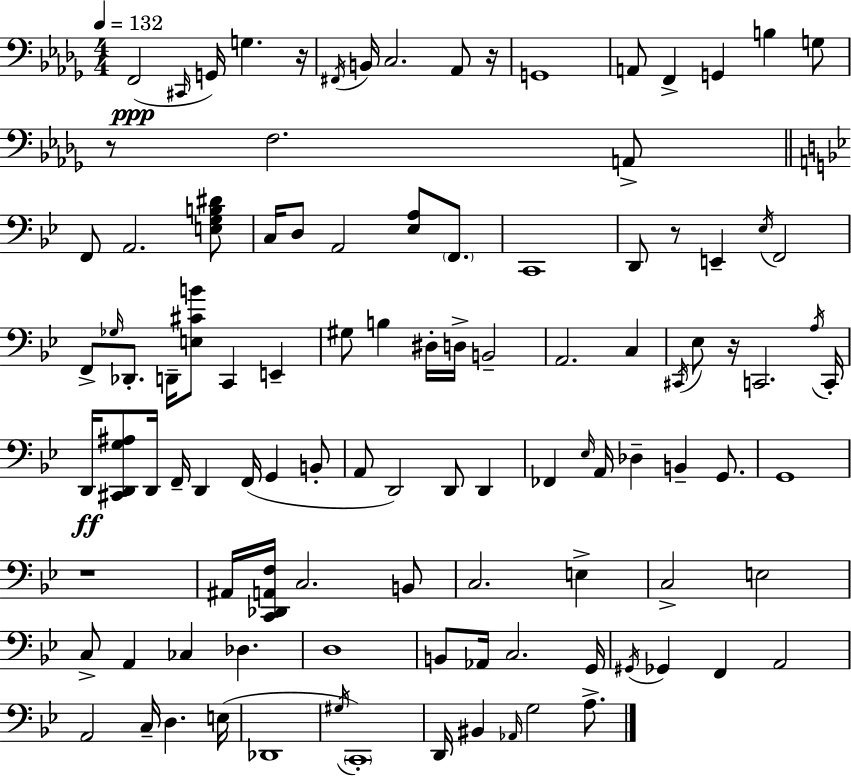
F2/h {C#2/s} G2/s G3/q. R/s {F#2/s} B2/s C3/h. Ab2/e R/s G2/w A2/e F2/q G2/q B3/q G3/e R/e F3/h. A2/e F2/e A2/h. [E3,G3,B3,D#4]/e C3/s D3/e A2/h [Eb3,A3]/e F2/e. C2/w D2/e R/e E2/q {Eb3/s} F2/h F2/e {Gb3/s} Db2/e. D2/s [E3,C#4,B4]/e C2/q E2/q G#3/e B3/q D#3/s D3/s B2/h A2/h. C3/q {C#2/s} Eb3/e R/s C2/h. {A3/s} C2/s D2/s [C#2,D2,G3,A#3]/e D2/s F2/s D2/q F2/s G2/q B2/e A2/e D2/h D2/e D2/q Fb2/q {Eb3/s} A2/s Db3/q B2/q G2/e. G2/w R/w A#2/s [C2,Db2,A2,F3]/s C3/h. B2/e C3/h. E3/q C3/h E3/h C3/e A2/q Cb3/q Db3/q. D3/w B2/e Ab2/s C3/h. G2/s {G#2/s} Gb2/q F2/q A2/h A2/h C3/s D3/q. E3/s Db2/w {G#3/s} C2/w D2/s B#2/q {Ab2/s} G3/h A3/e.